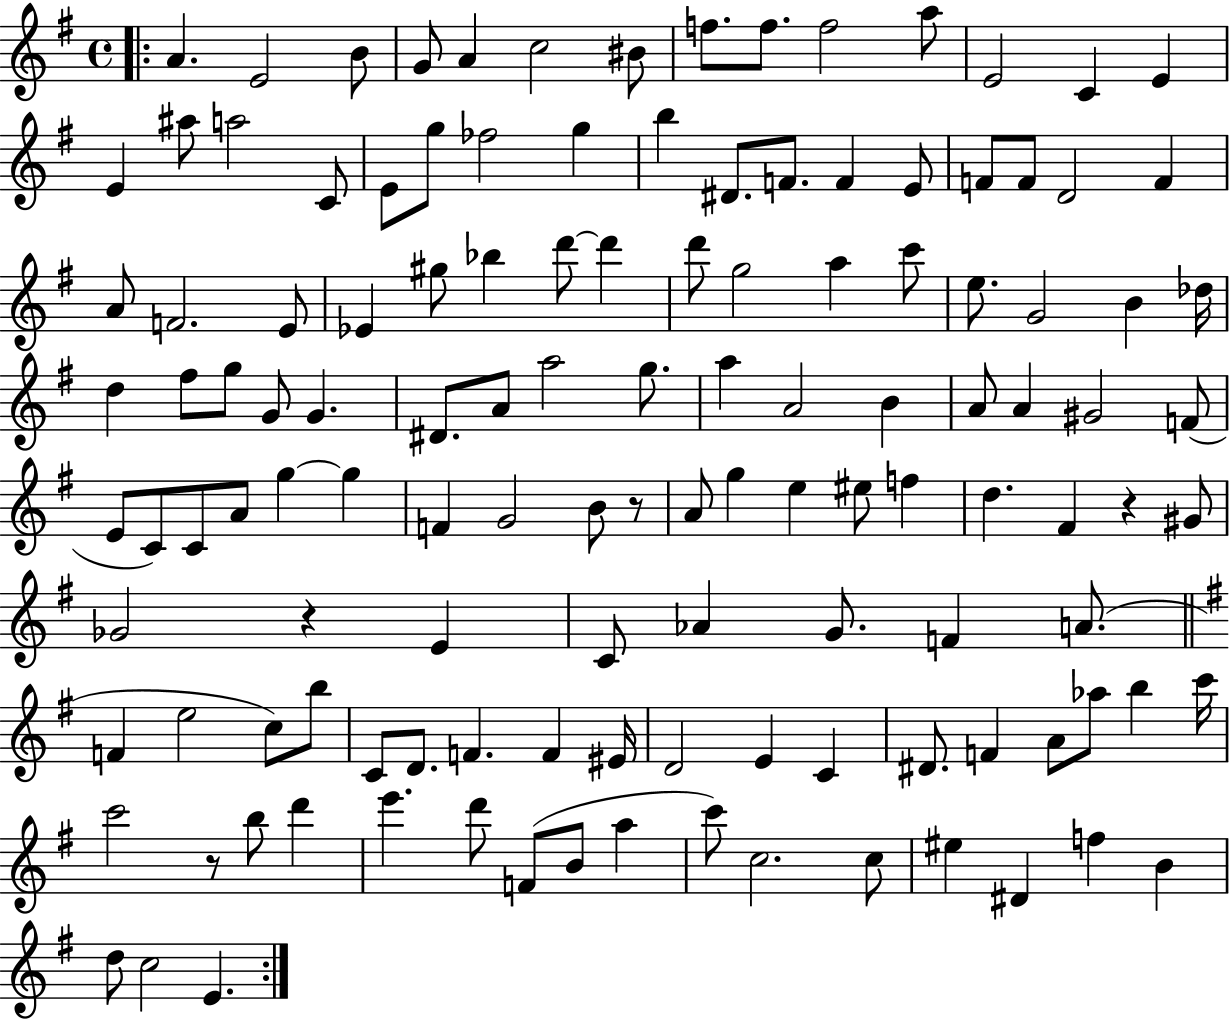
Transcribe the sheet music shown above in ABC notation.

X:1
T:
M:C
L:1/8
K:G
|: A3 E4 B | G A2 c4 ^B | =f3/2 =f3/2 =f4 a | E4 C2 E2 |
E2 ^a =a4 C | E g _f4 g2 | b2 ^D3/2 =F3/2 =F2 E | =F =F D4 =F2 |
A =F6 E | _E2 ^g _b2 d'- d'2 | d' g4 a2 c' | e3/2 G4 B2 _d/2 |
d2 f g G G3 | ^D3/2 A a4 g3/2 | a2 A4 B2 | A A2 ^G4 (=F |
E C) C A g2- g2 | =F2 G4 B z | A g2 e2 ^e =f2 | d3 F2 z2 ^G |
_G4 z2 E2 | C _A2 G3/2 =F2 (=A3/2 ||
K:Em
=F2 e4 c) b | C D3/2 =F3 =F2 ^E/2 | D4 E2 C2 | ^D3/2 =F2 A _a b2 c'/2 |
c'4 z b d'2 | e'3 d' (=F B a2 | c') c6 c | ^e2 ^D2 =f2 B2 |
d c4 E3 :|